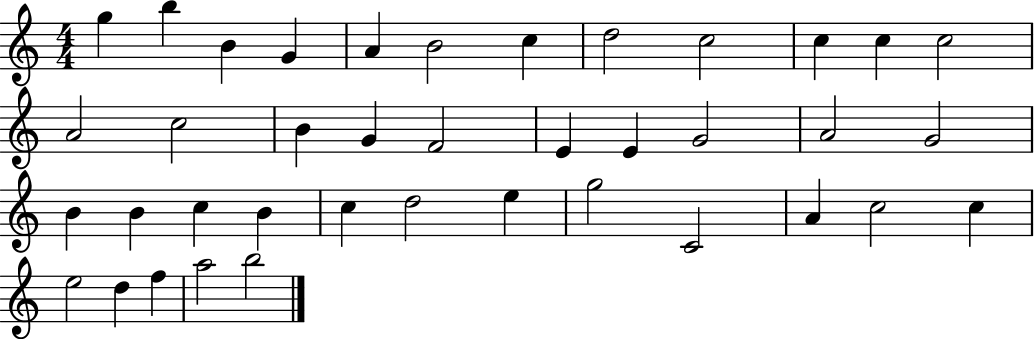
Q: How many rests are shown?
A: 0